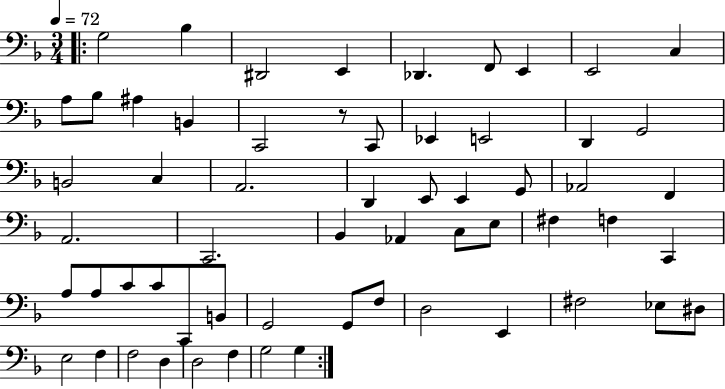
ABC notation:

X:1
T:
M:3/4
L:1/8
Q:1/4=72
K:F clef=bass
|: G,4 B,2 | ^D,,4 E,,2 | _D,,3 F,, E,,2 | E,,4 C,2 |
A, B, ^A,2 =B,,2 | C,,4 z C,, | _E,,2 =E,,4 | D,,2 G,,4 |
=B,,4 C,2 | A,,6 | D,,2 E,, E,,2 G,, | _A,,4 F,,2 |
A,,6 | C,,6 | B,,2 _A,,2 C, E, | ^F,2 =F,2 C,,2 |
A, A, C C C,, =B,, | G,,4 G,, F, | D,4 E,,2 | ^F,4 _E, ^D, |
E,4 F,2 | F,4 D,2 | D,4 F,2 | G,4 G,2 :|